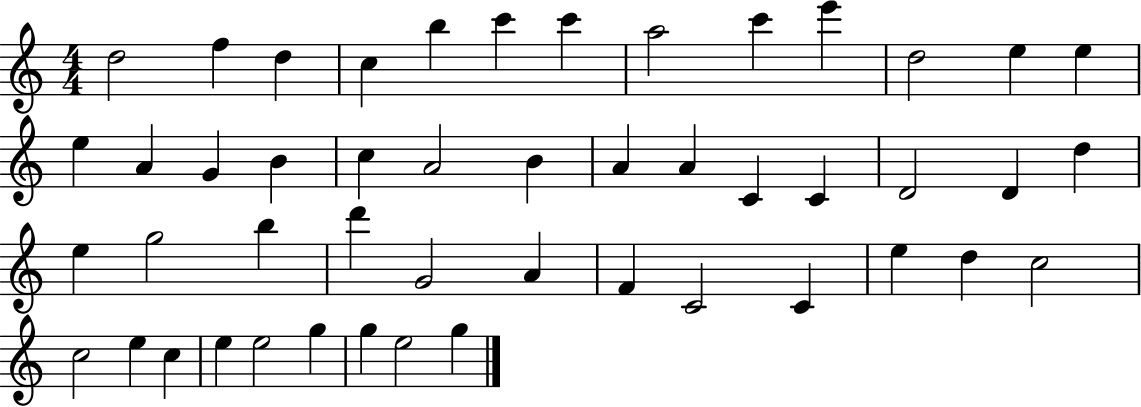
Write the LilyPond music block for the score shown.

{
  \clef treble
  \numericTimeSignature
  \time 4/4
  \key c \major
  d''2 f''4 d''4 | c''4 b''4 c'''4 c'''4 | a''2 c'''4 e'''4 | d''2 e''4 e''4 | \break e''4 a'4 g'4 b'4 | c''4 a'2 b'4 | a'4 a'4 c'4 c'4 | d'2 d'4 d''4 | \break e''4 g''2 b''4 | d'''4 g'2 a'4 | f'4 c'2 c'4 | e''4 d''4 c''2 | \break c''2 e''4 c''4 | e''4 e''2 g''4 | g''4 e''2 g''4 | \bar "|."
}